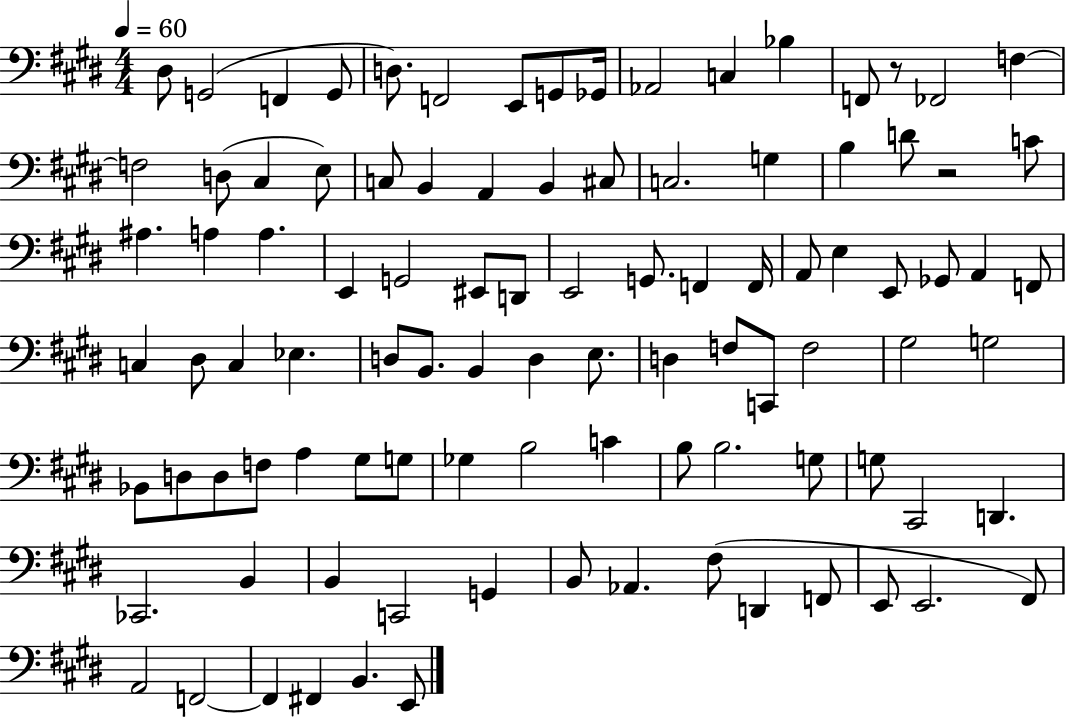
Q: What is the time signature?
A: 4/4